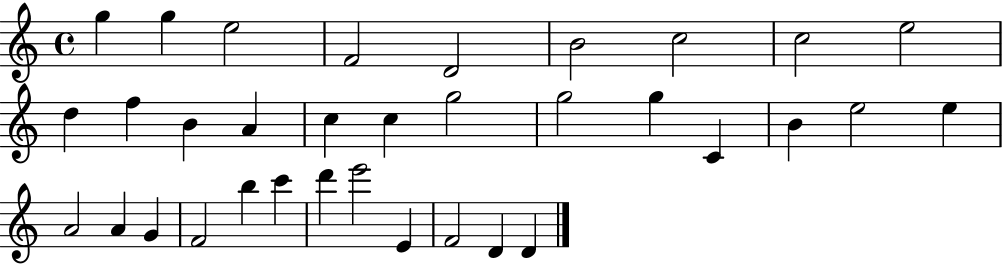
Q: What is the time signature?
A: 4/4